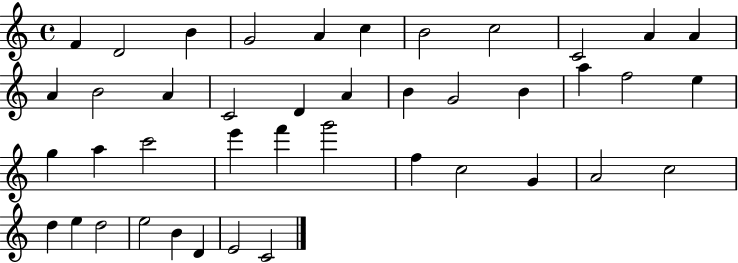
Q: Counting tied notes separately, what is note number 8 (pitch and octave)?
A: C5